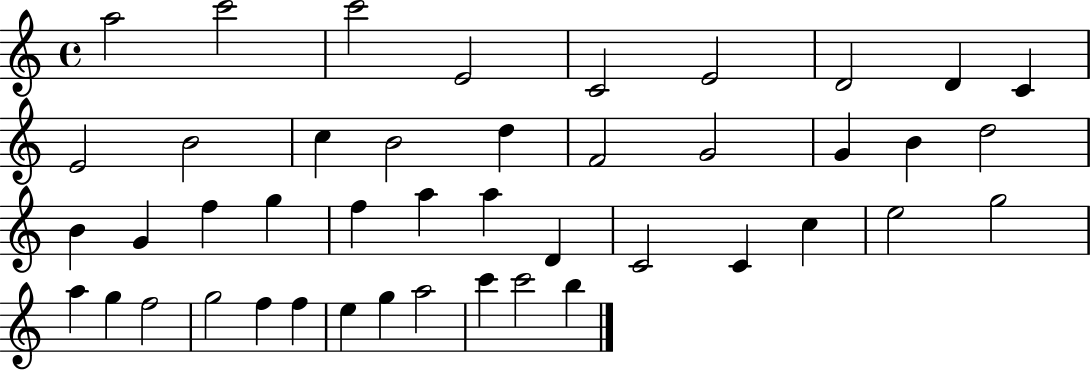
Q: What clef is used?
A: treble